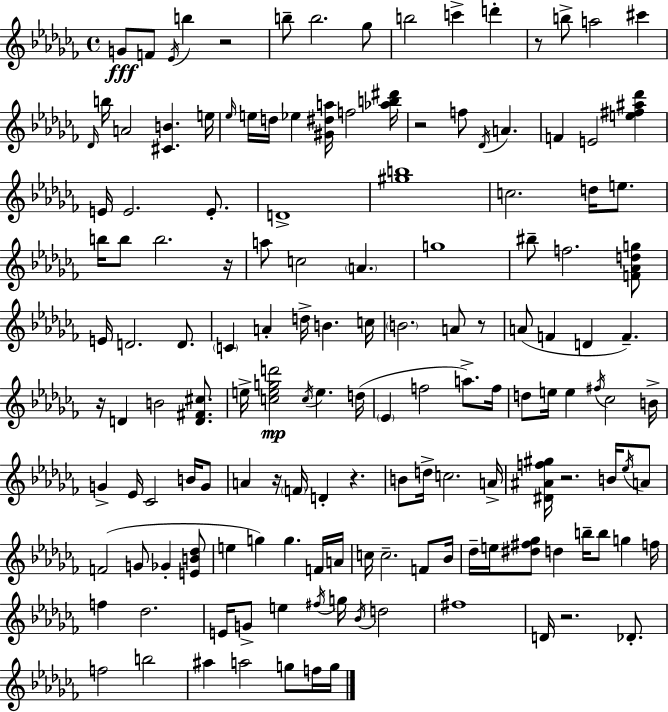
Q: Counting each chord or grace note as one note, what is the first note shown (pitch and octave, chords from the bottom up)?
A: G4